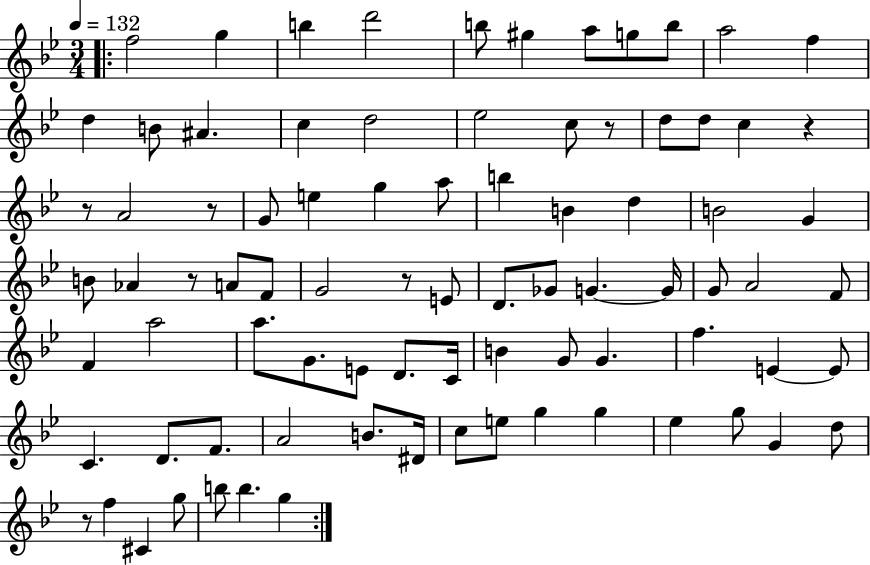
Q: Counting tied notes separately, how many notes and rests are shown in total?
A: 84